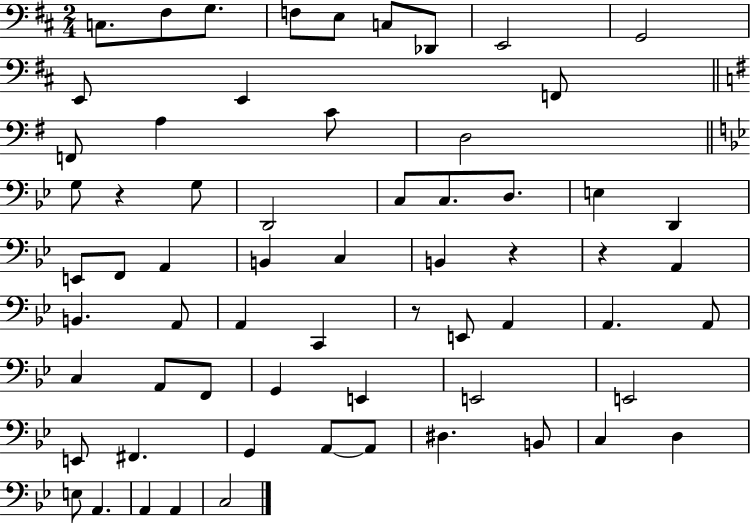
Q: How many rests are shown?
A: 4